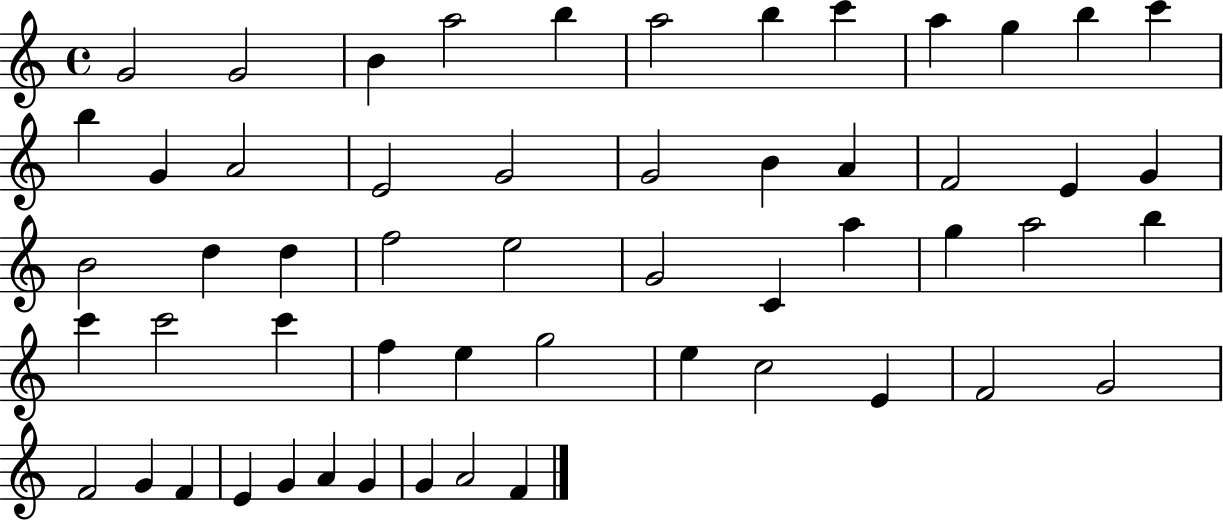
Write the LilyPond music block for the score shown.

{
  \clef treble
  \time 4/4
  \defaultTimeSignature
  \key c \major
  g'2 g'2 | b'4 a''2 b''4 | a''2 b''4 c'''4 | a''4 g''4 b''4 c'''4 | \break b''4 g'4 a'2 | e'2 g'2 | g'2 b'4 a'4 | f'2 e'4 g'4 | \break b'2 d''4 d''4 | f''2 e''2 | g'2 c'4 a''4 | g''4 a''2 b''4 | \break c'''4 c'''2 c'''4 | f''4 e''4 g''2 | e''4 c''2 e'4 | f'2 g'2 | \break f'2 g'4 f'4 | e'4 g'4 a'4 g'4 | g'4 a'2 f'4 | \bar "|."
}